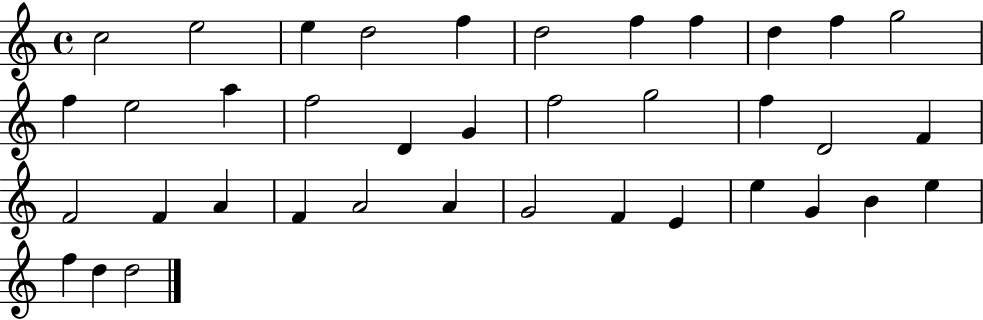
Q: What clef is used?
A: treble